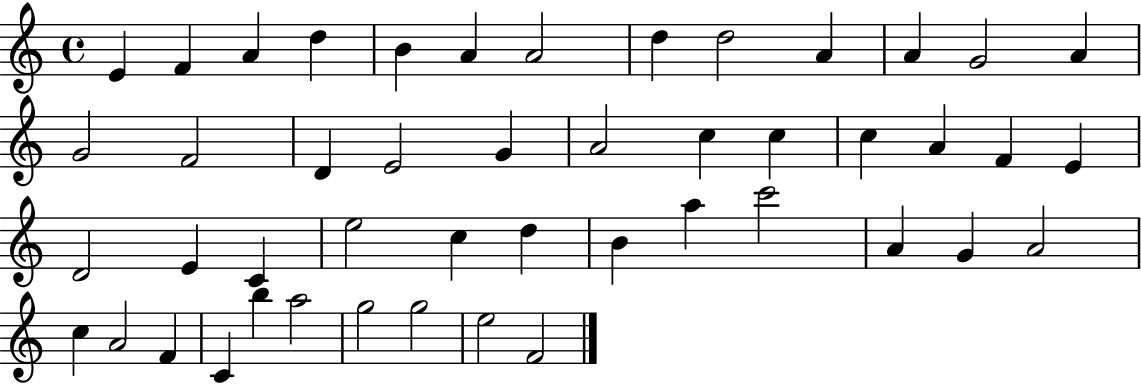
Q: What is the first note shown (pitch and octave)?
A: E4